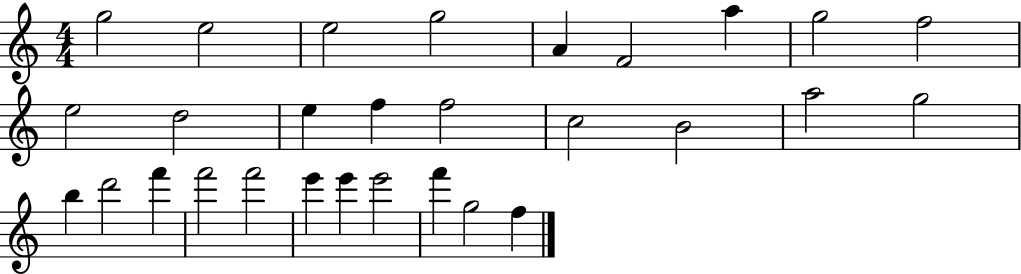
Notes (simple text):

G5/h E5/h E5/h G5/h A4/q F4/h A5/q G5/h F5/h E5/h D5/h E5/q F5/q F5/h C5/h B4/h A5/h G5/h B5/q D6/h F6/q F6/h F6/h E6/q E6/q E6/h F6/q G5/h F5/q